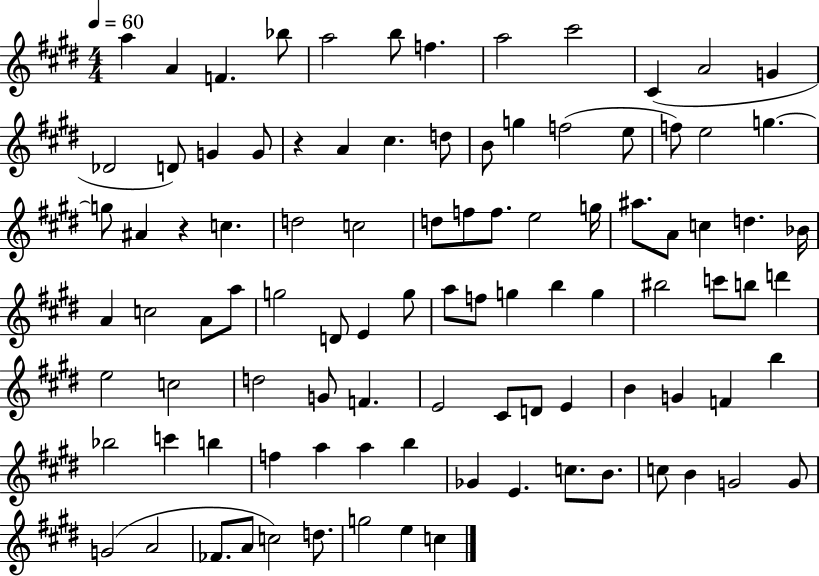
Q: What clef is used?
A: treble